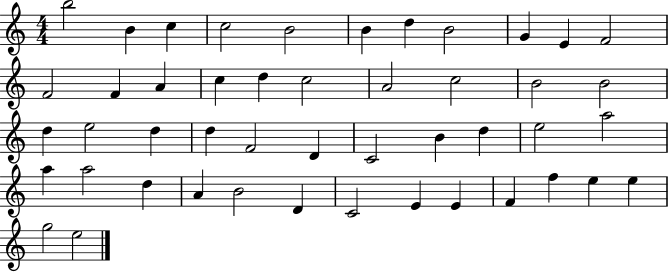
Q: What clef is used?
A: treble